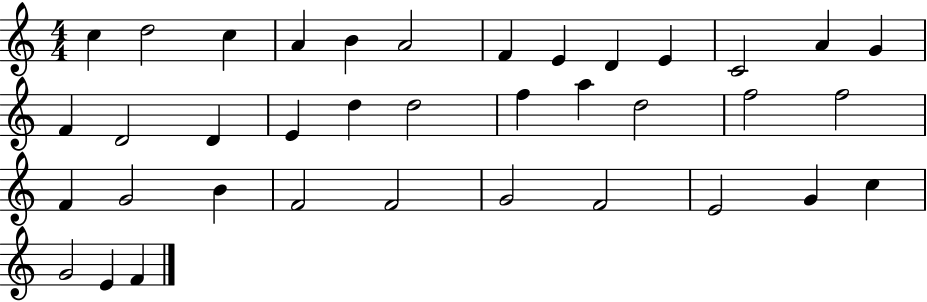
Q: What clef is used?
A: treble